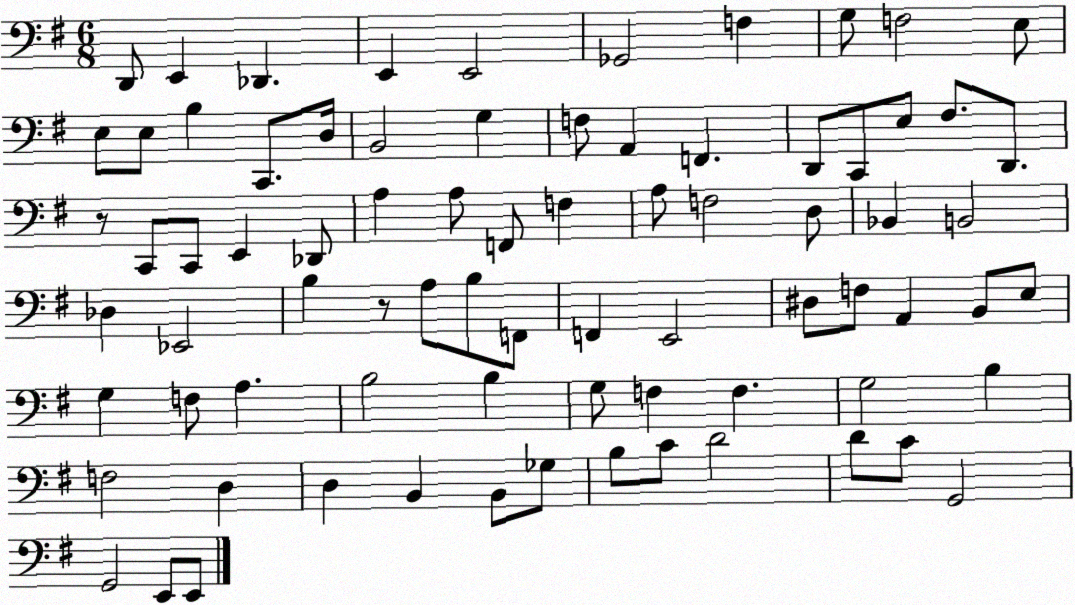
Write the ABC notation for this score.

X:1
T:
M:6/8
L:1/8
K:G clef=bass
D,, E,,2 _D,,3 | E,,2 E,,4 | _G,,4 =F,2 | G, =F,4 E, |
E, E, B,2 C,,3/2 D,/2 | B,,4 G,2 | =F, A,,2 =F,,3 | D,, C,, E, F,3/2 D,,3/2 |
z C,, C,, E,,2 _D,, | A,2 A, =F,, =F,2 | A, =F,4 D, | _B,,2 =B,,4 |
_D,2 _E,,4 | B,2 z A, B, =F,, | =F,,2 E,,4 | ^D, =F, A,,2 B,, E, |
G,2 =F, A,3 | B,4 B,2 | G, =F,2 =F,3 | G,4 B,2 |
=F,4 D,2 | D,2 B,,2 B,, _G, | B, C D4 | D C G,,4 |
G,,4 E,, E,, |]